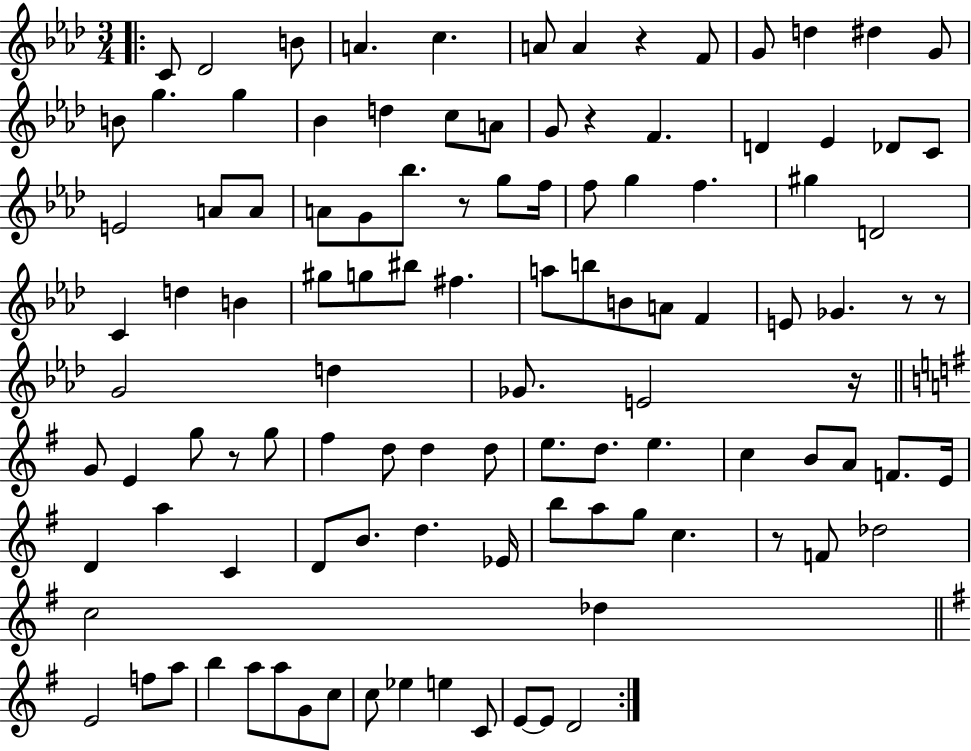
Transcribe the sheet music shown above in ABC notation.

X:1
T:
M:3/4
L:1/8
K:Ab
|: C D4 =B | =A3 c3 | =A =A2 z2 F | G =d2 ^d2 G |
=B g3 g2 | B2 =d2 c =A | G z2 F3 | =D2 E2 _D C |
=E4 =A =A | =A G b3/2 z g f/2 | f g2 f3 | ^g2 =D4 |
C2 =d2 =B2 | ^g =g ^b ^f3 | =a =b =B =A F2 | =E _G3 z z |
G4 =d2 | _G3/2 =E4 z/2 ||
K:G
G E2 g z g | f2 d d2 d | e3/2 d3/2 e3 | c2 B A =F3/2 E/2 |
D2 a2 C2 | D B3/2 d3 _E/2 | b a g c3 | z =F _d4 |
c4 _d2 ||
K:G
E4 =f a | b2 a a G c | c _e2 =e2 C | E- E D4 :|